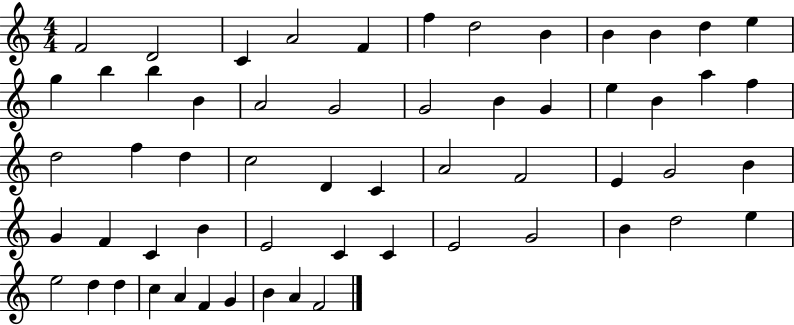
F4/h D4/h C4/q A4/h F4/q F5/q D5/h B4/q B4/q B4/q D5/q E5/q G5/q B5/q B5/q B4/q A4/h G4/h G4/h B4/q G4/q E5/q B4/q A5/q F5/q D5/h F5/q D5/q C5/h D4/q C4/q A4/h F4/h E4/q G4/h B4/q G4/q F4/q C4/q B4/q E4/h C4/q C4/q E4/h G4/h B4/q D5/h E5/q E5/h D5/q D5/q C5/q A4/q F4/q G4/q B4/q A4/q F4/h